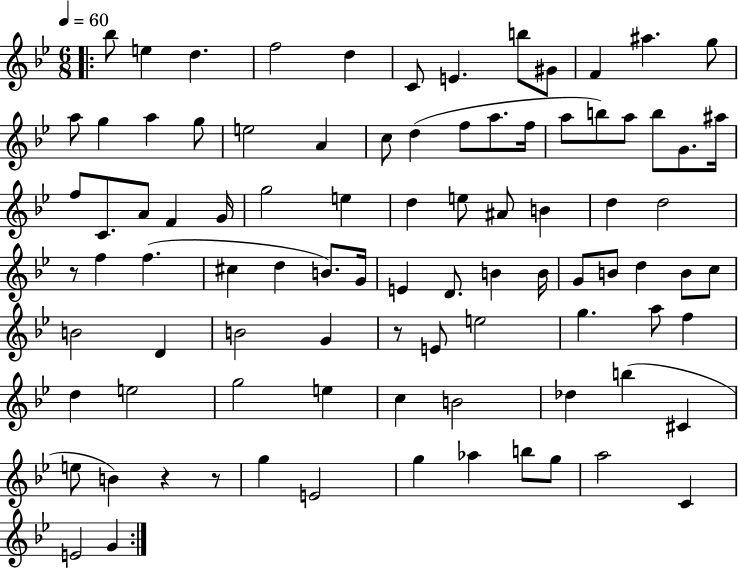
{
  \clef treble
  \numericTimeSignature
  \time 6/8
  \key bes \major
  \tempo 4 = 60
  \repeat volta 2 { \bar ".|:" bes''8 e''4 d''4. | f''2 d''4 | c'8 e'4. b''8 gis'8 | f'4 ais''4. g''8 | \break a''8 g''4 a''4 g''8 | e''2 a'4 | c''8 d''4( f''8 a''8. f''16 | a''8 b''8) a''8 b''8 g'8. ais''16 | \break f''8 c'8. a'8 f'4 g'16 | g''2 e''4 | d''4 e''8 ais'8 b'4 | d''4 d''2 | \break r8 f''4 f''4.( | cis''4 d''4 b'8.) g'16 | e'4 d'8. b'4 b'16 | g'8 b'8 d''4 b'8 c''8 | \break b'2 d'4 | b'2 g'4 | r8 e'8 e''2 | g''4. a''8 f''4 | \break d''4 e''2 | g''2 e''4 | c''4 b'2 | des''4 b''4( cis'4 | \break e''8 b'4) r4 r8 | g''4 e'2 | g''4 aes''4 b''8 g''8 | a''2 c'4 | \break e'2 g'4 | }
}